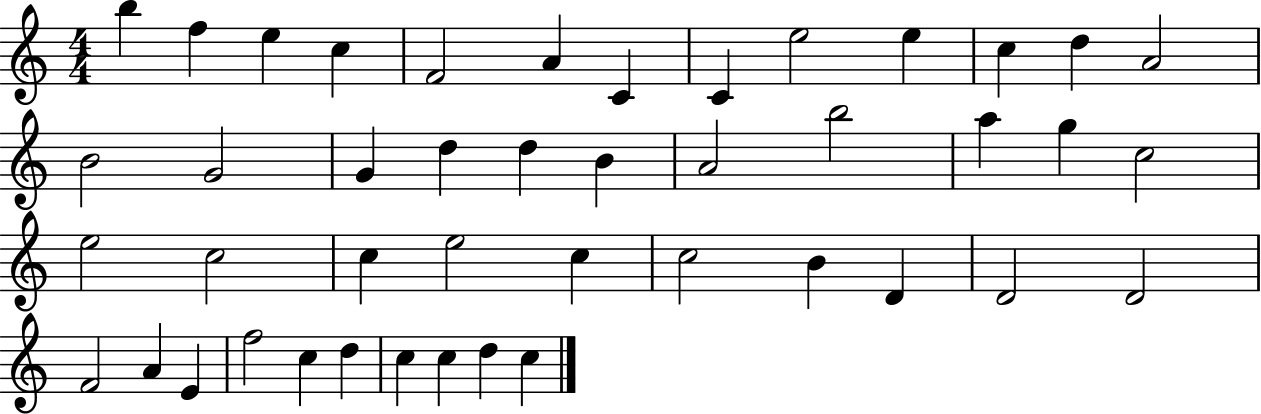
{
  \clef treble
  \numericTimeSignature
  \time 4/4
  \key c \major
  b''4 f''4 e''4 c''4 | f'2 a'4 c'4 | c'4 e''2 e''4 | c''4 d''4 a'2 | \break b'2 g'2 | g'4 d''4 d''4 b'4 | a'2 b''2 | a''4 g''4 c''2 | \break e''2 c''2 | c''4 e''2 c''4 | c''2 b'4 d'4 | d'2 d'2 | \break f'2 a'4 e'4 | f''2 c''4 d''4 | c''4 c''4 d''4 c''4 | \bar "|."
}